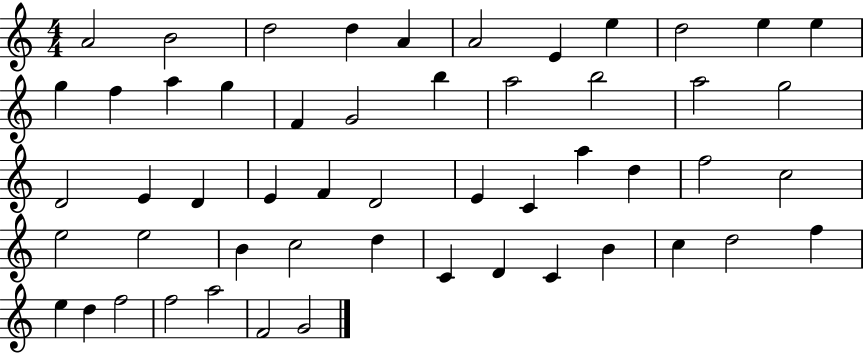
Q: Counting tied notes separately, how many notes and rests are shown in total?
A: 53